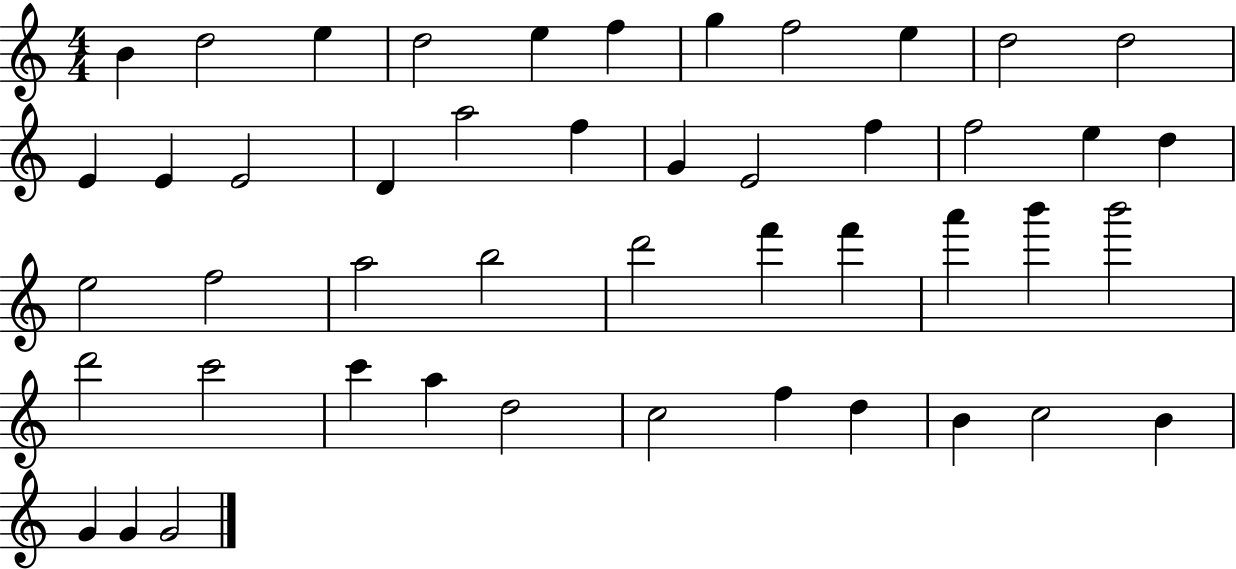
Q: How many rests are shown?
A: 0